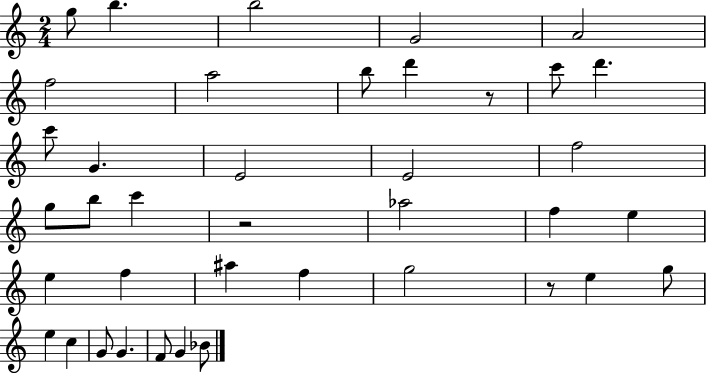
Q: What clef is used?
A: treble